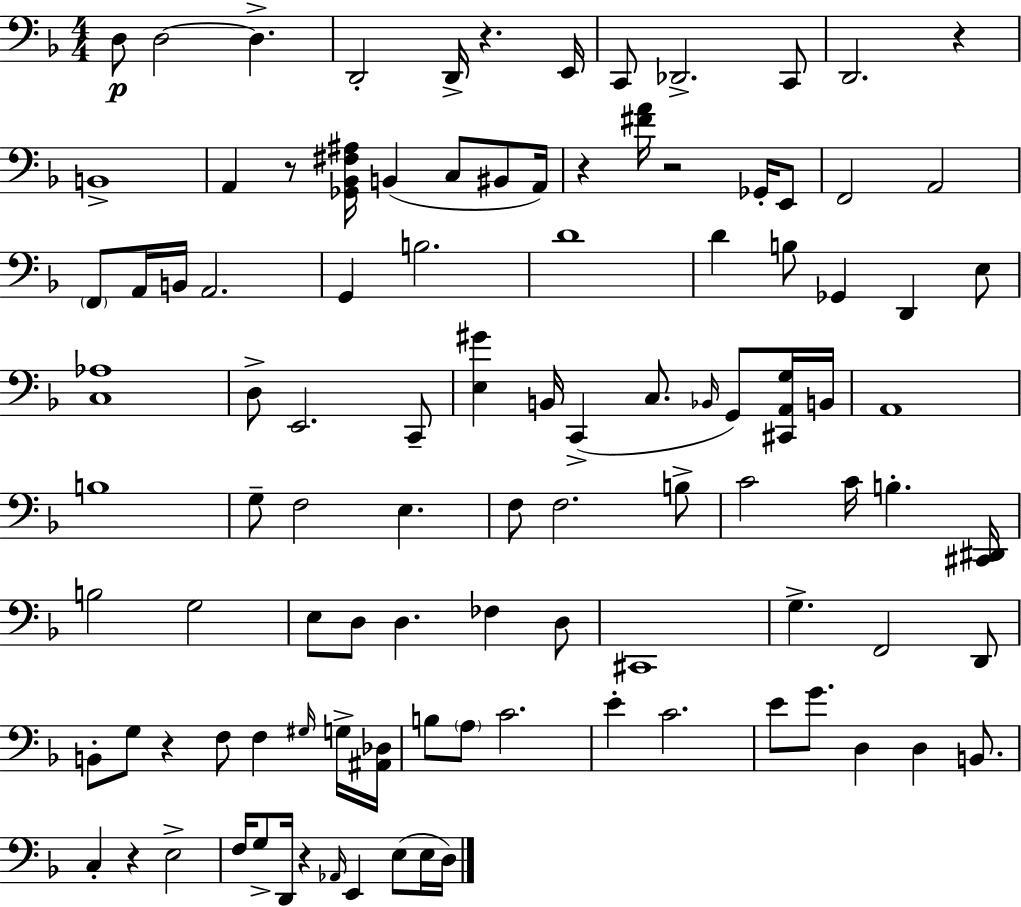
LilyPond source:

{
  \clef bass
  \numericTimeSignature
  \time 4/4
  \key f \major
  d8\p d2~ d4.-> | d,2-. d,16-> r4. e,16 | c,8 des,2.-> c,8 | d,2. r4 | \break b,1-> | a,4 r8 <ges, bes, fis ais>16 b,4( c8 bis,8 a,16) | r4 <fis' a'>16 r2 ges,16-. e,8 | f,2 a,2 | \break \parenthesize f,8 a,16 b,16 a,2. | g,4 b2. | d'1 | d'4 b8 ges,4 d,4 e8 | \break <c aes>1 | d8-> e,2. c,8-- | <e gis'>4 b,16 c,4->( c8. \grace { bes,16 }) g,8 <cis, a, g>16 b,16 | a,1 | \break b1 | g8-- f2 e4. | f8 f2. b8-> | c'2 c'16 b4.-. <cis, dis,>16 | \break b2 g2 | e8 d8 d4. fes4 d8 | cis,1 | g4.-> f,2 d,8 | \break b,8-. g8 r4 f8 f4 \grace { gis16 } g16-> <ais, des>16 | b8 \parenthesize a8 c'2. | e'4-. c'2. | e'8 g'8. d4 d4 b,8. | \break c4-. r4 e2-> | f16 g8-> d,16 r4 \grace { aes,16 } e,4 e8( e16 d16) | \bar "|."
}